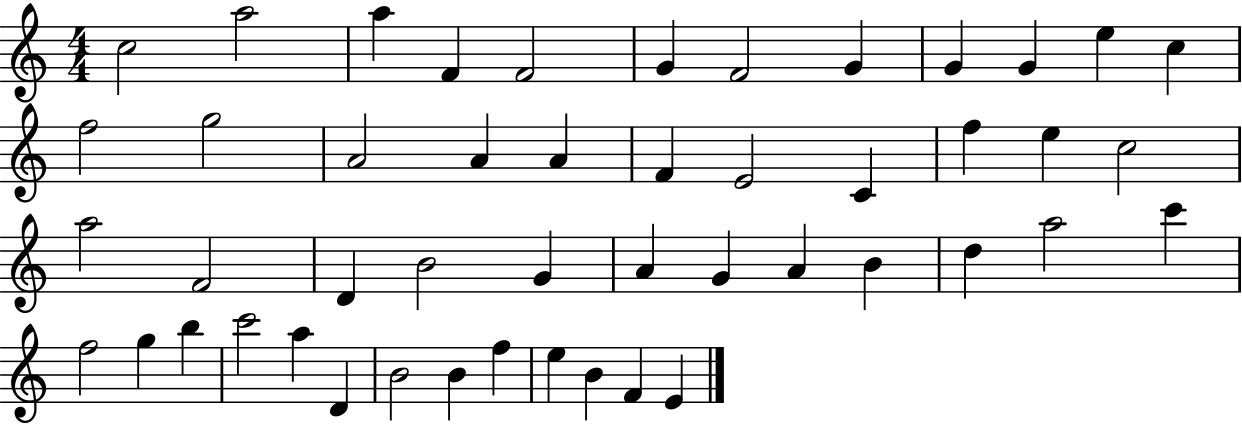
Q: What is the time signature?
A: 4/4